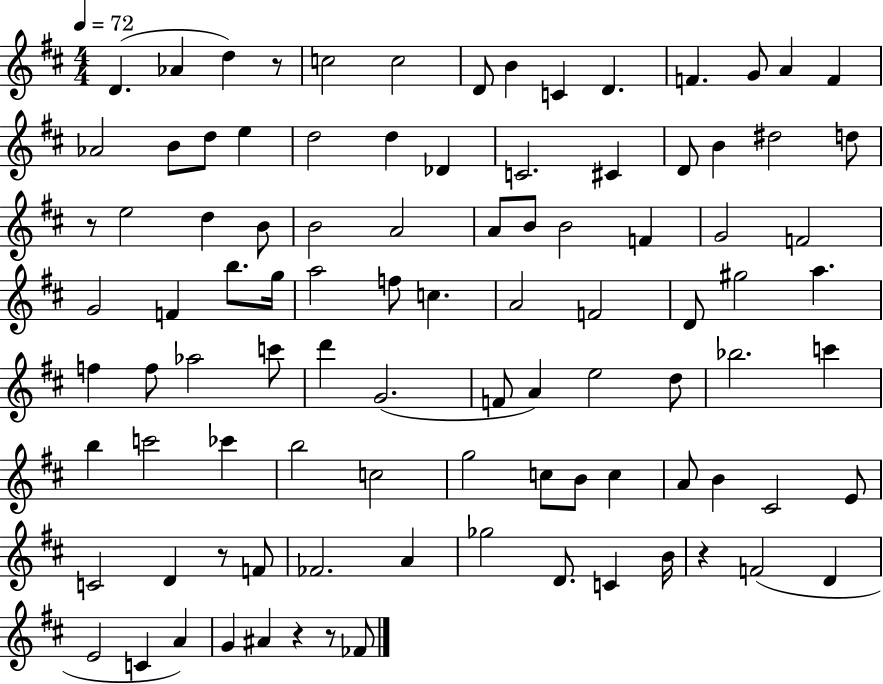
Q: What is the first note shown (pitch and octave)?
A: D4